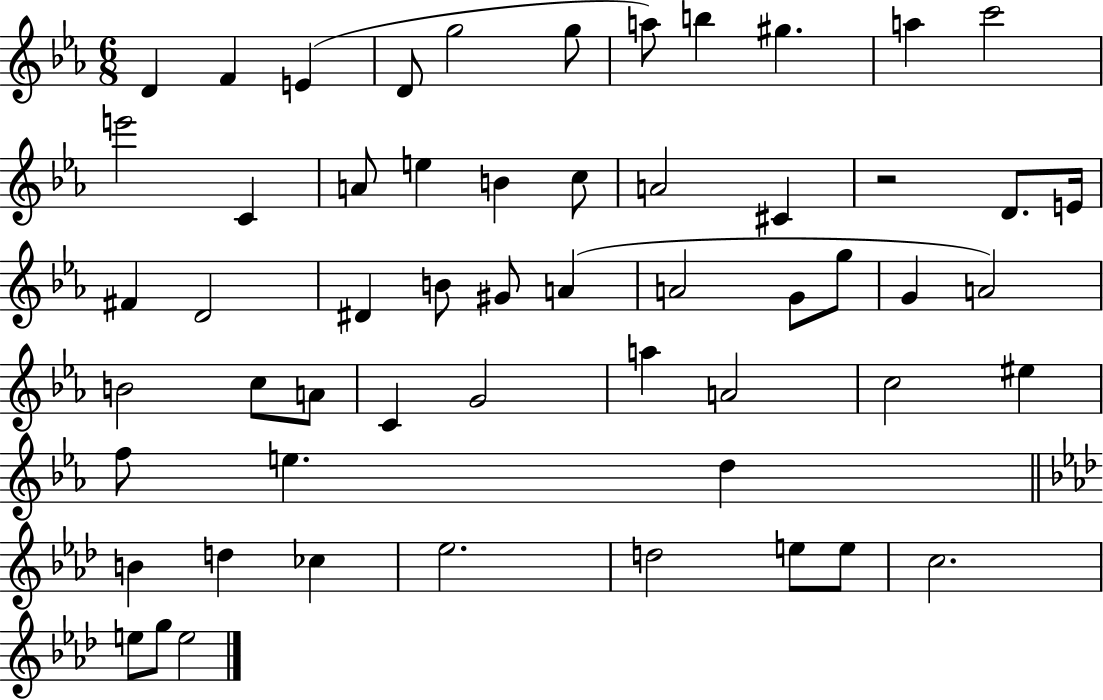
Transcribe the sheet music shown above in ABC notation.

X:1
T:
M:6/8
L:1/8
K:Eb
D2 F2 (=E2 | D g4 g | =a) =b2 ^g3 | =a2 c'4 |
=e'4 C2 | =A =e2 =B2 c | =A4 ^C2 | z4 D3/2 =E/2 |
^F2 D4 | ^D2 =B ^G (=A2 | =A4 G g | G2 =A4) |
=B4 c =A | C2 G4 | =a2 =A4 | c4 ^e2 |
f =e3 d2 ||
K:Ab
=B2 =d2 _c2 | e6 | =d4 =e =e | c6 |
=e g =e4 |]